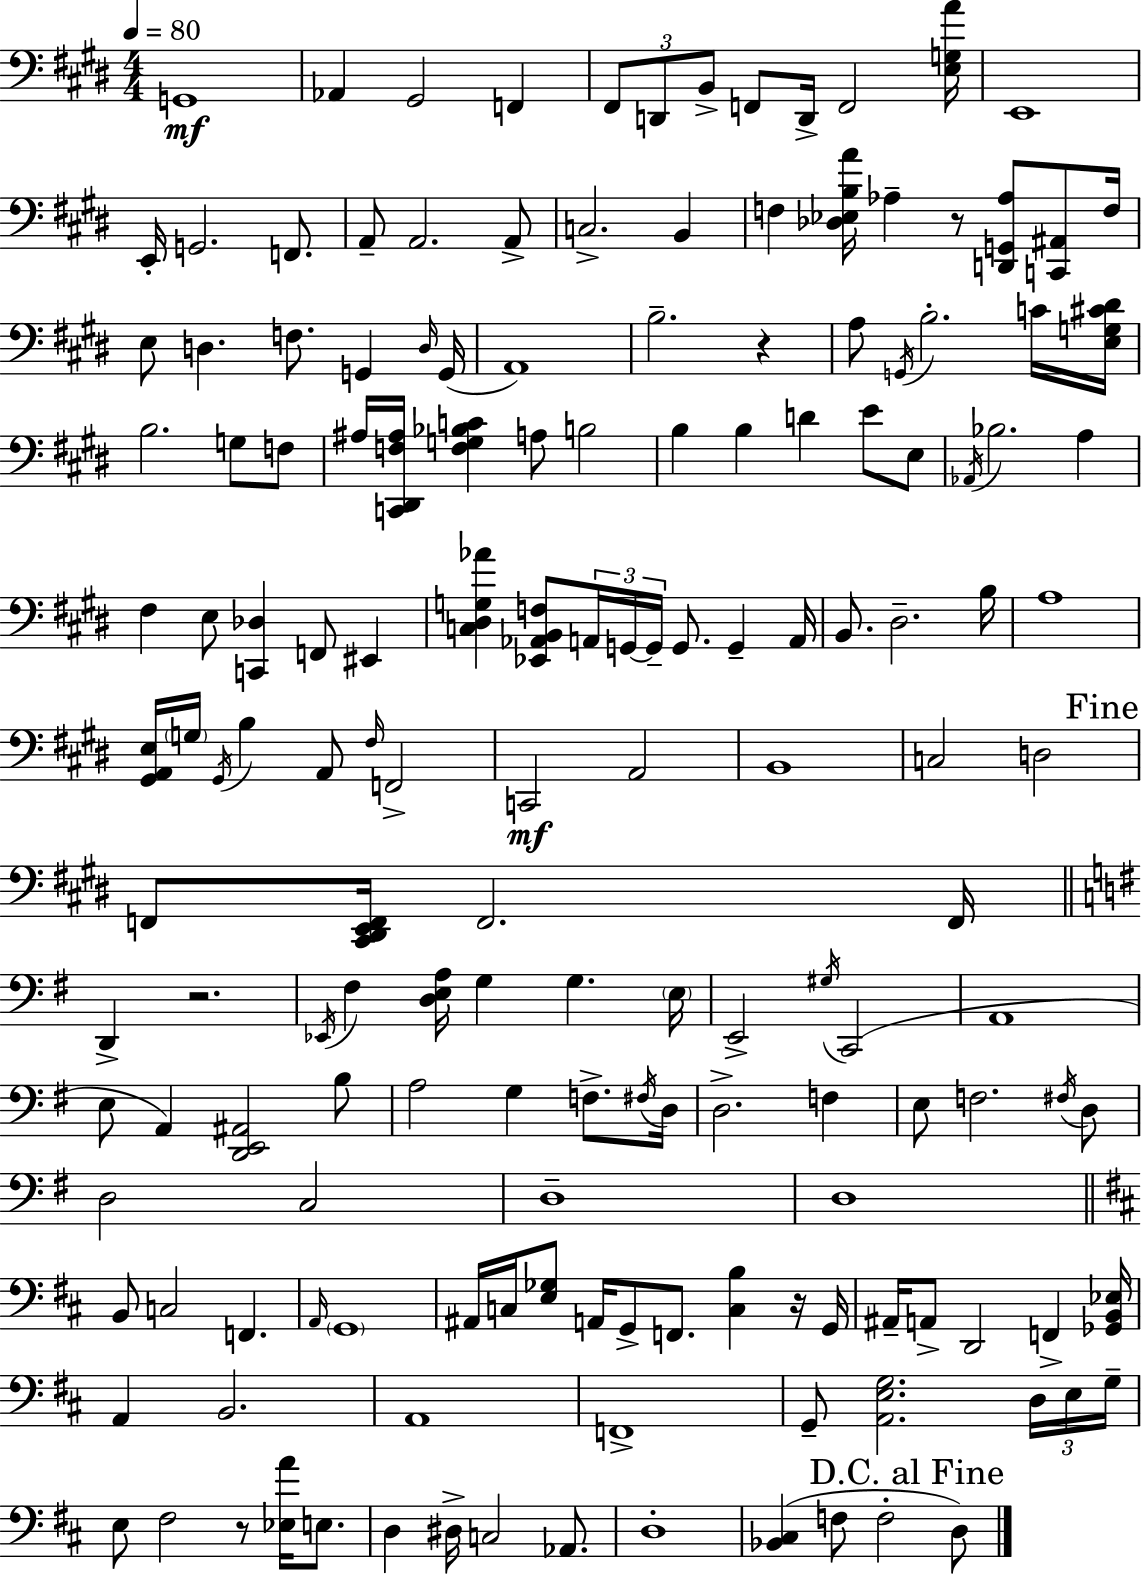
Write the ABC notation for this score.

X:1
T:
M:4/4
L:1/8
Q:1/4=80
K:E clef=bass
!mf!=G,,8 | _A,,2 G,,4 =F,,2 | (3F,, =D,, !accent!B,, =F,, !accent!=D,,/2 =F,,4 [E,=G,A]/2 | E,,8 |
.E,,/2 =G,,6 =F,,3/2 | !tenuto!A,, A,,6 !accent!A,, | !accent!=C,6 B,,2 | =F,2 [_D,_E,B,A]/2 !tenuto!_A,2 z [=D,,=G,,_A,] [=C,,^A,,] =F,/2 |
E, =D,3 =F,3/2 =G,,2 {=D,/2} (=G,,/2 | A,,8) | !tenuto!B,6 z2 | A, {/=G,,/2} .B,6 =C/2 [E,=G,^CD]/2 |
B,6 =G, =F, | ^A,/2 [=C,,D,,=F,^A,]/2 [=F,=G,_B,=C]2 =A, =B,4 | B,2 B,2 =D2 E E, | {/_A,,/2} _B,6 =A,2 |
F,2 E, [=C,,_D,]2 =F,, ^E,,2 | [=C,D,=G,_A]2 [_E,,_A,,B,,=F,] (3=A,,/2 =G,,/2- !tenuto!=G,,/2 =G,,3/2 !tenuto!=G,,2 =A,,/2 | B,,3/2 !tenuto!D,6 B,/2 | A,8 |
[G,,A,,E,]/2 =G,/2 {/^G,,/2} B,2 A,, {F,/2} !accent!=F,,4 | !mf!=C,,4 A,,4 | B,,8 | =C,4 =D,4 "^Fine"|
=F,, [C,,D,,E,,=F,,]/2 =F,,6 =F,,/2 ||
K:G clef=bass
!accent!D,,2 z6 | {/_E,,/2} F,2 [D,=E,A,]/2 G,2 G,3 =E,/2 | !accent!E,,4 {/^G,/2} (C,,4 | A,,8 |
E, A,,2) [D,,E,,^A,,]4 B, | A,4 G,2 !accent!=F,3/2 {/^F,/2} D,/2 | !accent!D,6 =F,2 | E, =F,6 {/^F,/2} D, |
D,4 C,4 | !tenuto!D,8 | D,8 ||
K:Bm clef=bass
B,, =C,4 =F,,3 | {A,,/2} G,,8 | ^A,,/2 =C,/2 [E,_G,] =A,,/2 !accent!=G,, =F,,3/2 [=C,B,]2 z/2 =G,,/2 | !tenuto!^A,,/2 !accent!=A,, D,,4 !accent!=F,,2 [_G,,B,,_E,]/2 |
A,,2 B,,6 | A,,8 | !accent!=F,,8 | !tenuto!G,, [A,,E,G,]6 (3D,/2 E,/2 !tenuto!G,/2 |
E, F,4 z [_E,A]/2 =E,3/2 | D,2 !accent!^D,/2 =C,4 _A,,3/2 | .D,8 | ([_B,,C,]2 =F, .=F,4 D,) "^D.C. al Fine"|]